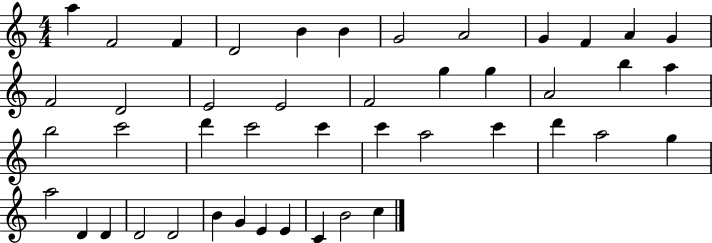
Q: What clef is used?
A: treble